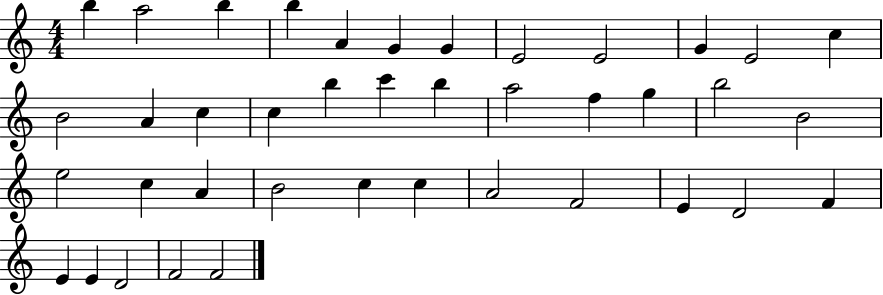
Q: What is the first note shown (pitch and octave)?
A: B5